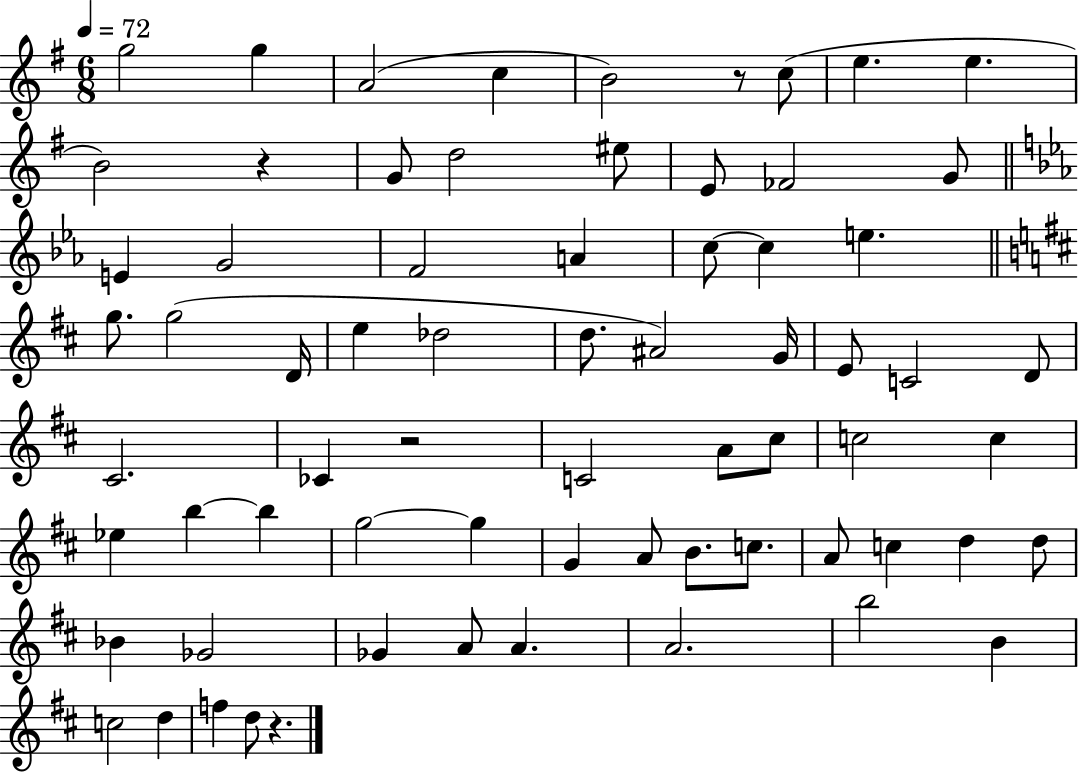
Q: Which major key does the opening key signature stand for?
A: G major